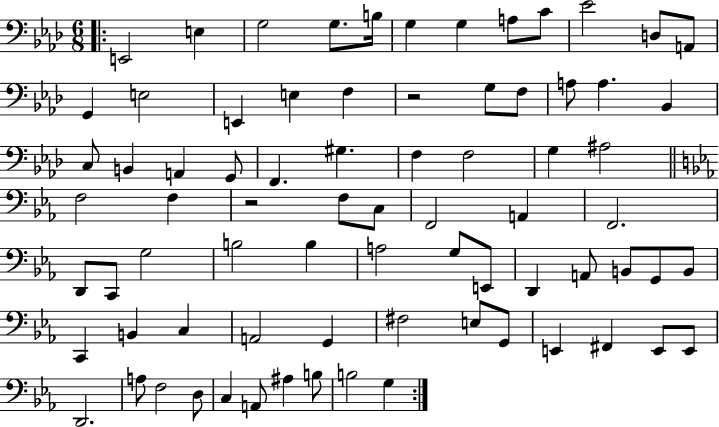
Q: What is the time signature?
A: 6/8